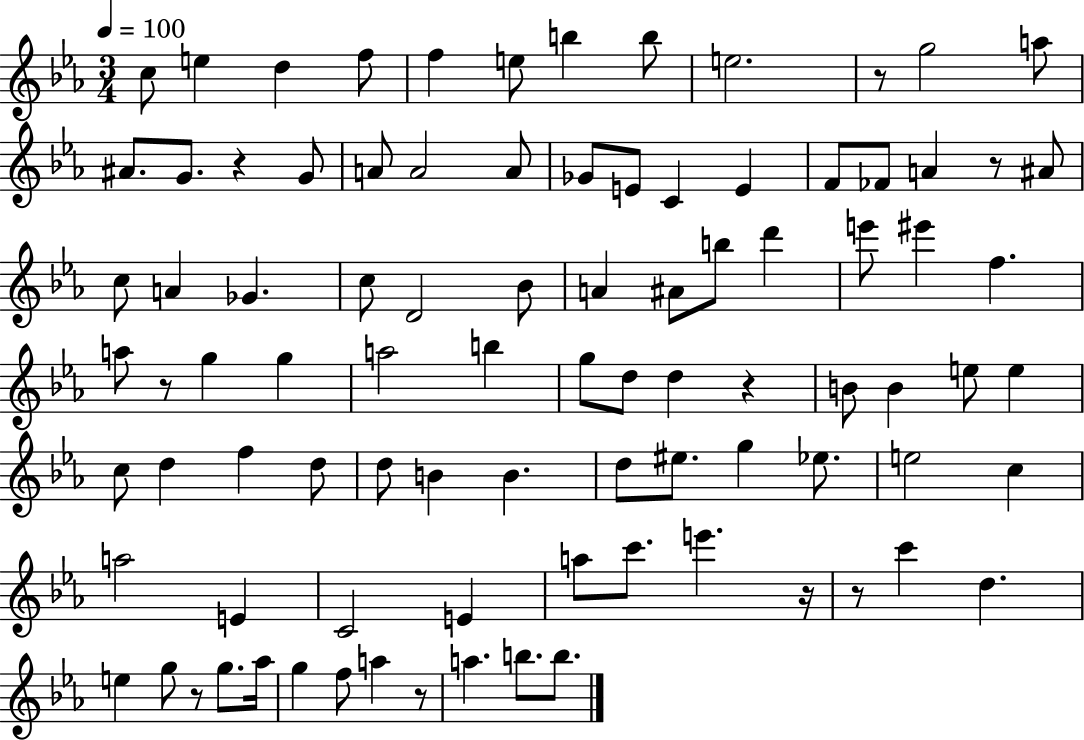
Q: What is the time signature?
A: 3/4